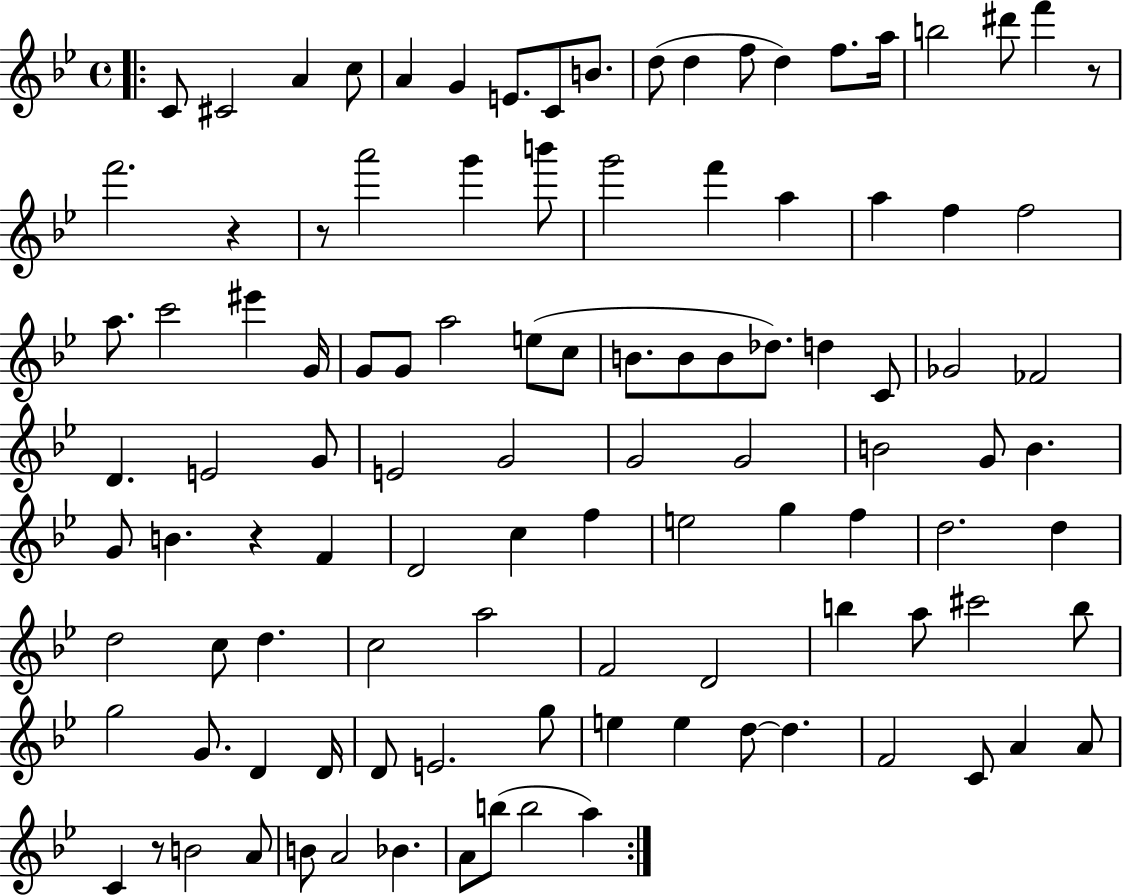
X:1
T:
M:C
L:1/8
K:Bb
|: C ^C4 A2 =c | A2 G2 =E3/2 C =B3/2 | (d d2 f d2) f3/2 a/2 | =b4 ^d' f'2 z |
f'6 z2 | z a'4 g'2 =b' | g'4 f'2 a2 | a2 f2 f4 |
a3/2 c'4 ^e'2 G/2 | G G a4 (=e c | =B3/2 =B =B _d3/2) =d2 C | _G4 _F4 |
D3 =E4 G | =E4 G4 | G4 G4 | =B4 G =B3 |
G =B3 z2 F2 | D4 c2 f2 | =e4 g2 f2 | d6 d2 |
d4 c d3 | c4 a4 | F4 D4 | =b2 a ^c'4 =b |
g4 G3/2 D2 D/2 | D =E6 g | =e2 =e2 d- d3 | F4 C A2 A |
C2 z =B4 A | =B A4 _B3 | A (=b =b4 a2) :|